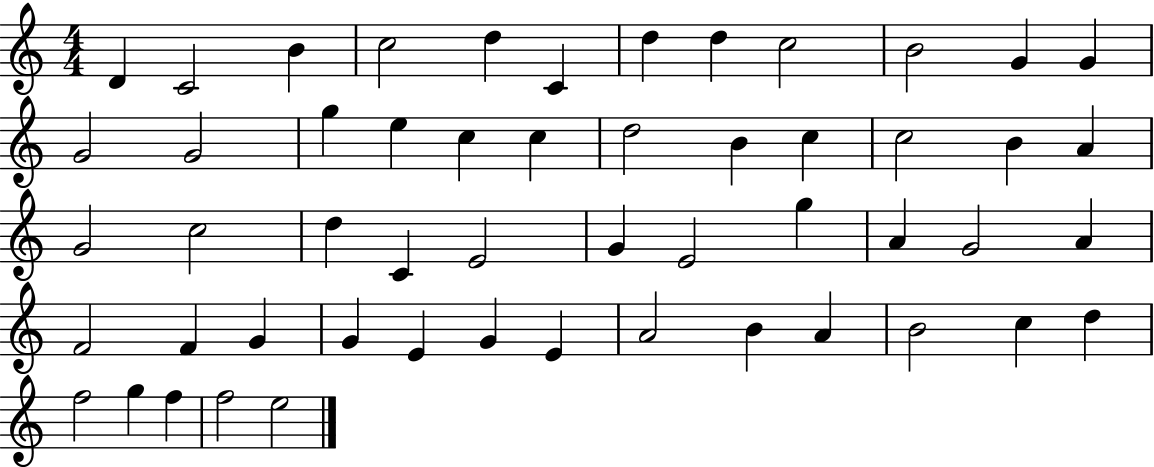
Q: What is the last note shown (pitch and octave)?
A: E5